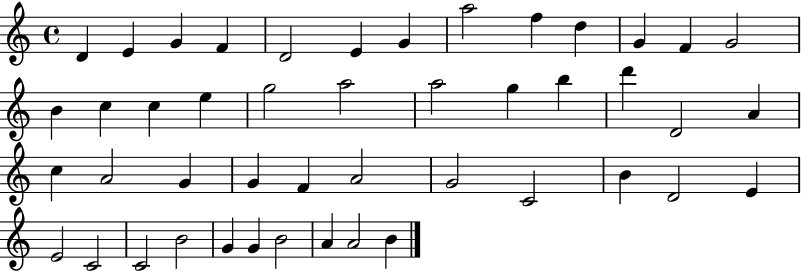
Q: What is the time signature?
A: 4/4